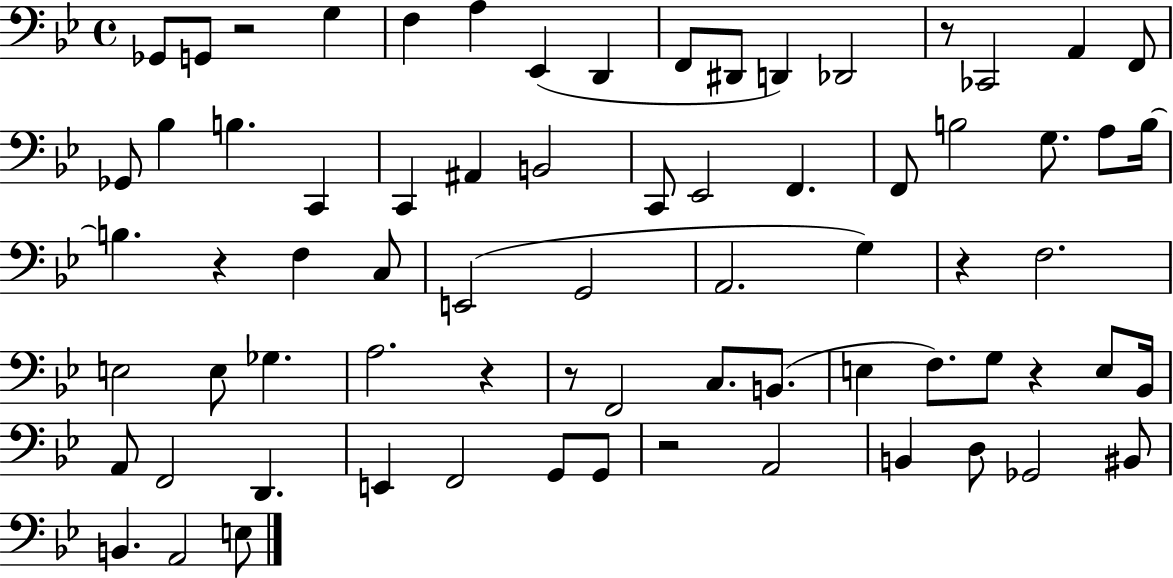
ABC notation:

X:1
T:
M:C
L:1/8
K:Bb clef=bass
_G,, =G,, z4 =G,2 | F,2 A,2 (E,,2 D,,2 | F,, ^D,, =D,,2) _D,,4 | z _C,,4 A,,2 F,, |
_G,, B,2 =B,3 C,,2 | C,,2 ^A,,2 =B,,4 | C,, E,,4 F,,3 | F,, =B,4 G,3/2 A, =B,/2- |
=B,3 z2 F,2 C, | (=E,,4 G,,4 | A,,6 G,2) | z2 F,6 |
=E,4 =E, _G,3 | A,6 z2 | z F,,4 C,3/2 (=B,,3/2 | =E,2 F,3/2) G, z2 =E, B,,/2 |
A,, F,,4 D,,3 | =E,,2 F,,4 G,, G,, | z4 A,,4 | =B,,2 D, _G,,4 ^B,, |
=B,,3 A,,4 =E, |]